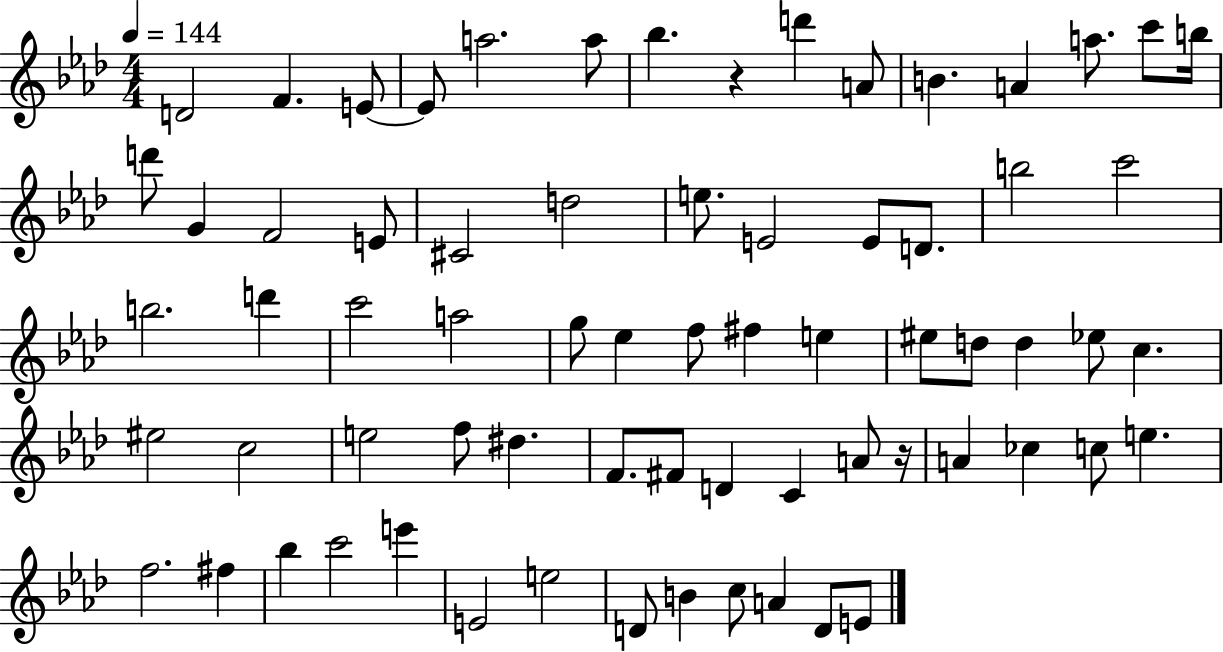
D4/h F4/q. E4/e E4/e A5/h. A5/e Bb5/q. R/q D6/q A4/e B4/q. A4/q A5/e. C6/e B5/s D6/e G4/q F4/h E4/e C#4/h D5/h E5/e. E4/h E4/e D4/e. B5/h C6/h B5/h. D6/q C6/h A5/h G5/e Eb5/q F5/e F#5/q E5/q E#5/e D5/e D5/q Eb5/e C5/q. E#5/h C5/h E5/h F5/e D#5/q. F4/e. F#4/e D4/q C4/q A4/e R/s A4/q Cb5/q C5/e E5/q. F5/h. F#5/q Bb5/q C6/h E6/q E4/h E5/h D4/e B4/q C5/e A4/q D4/e E4/e